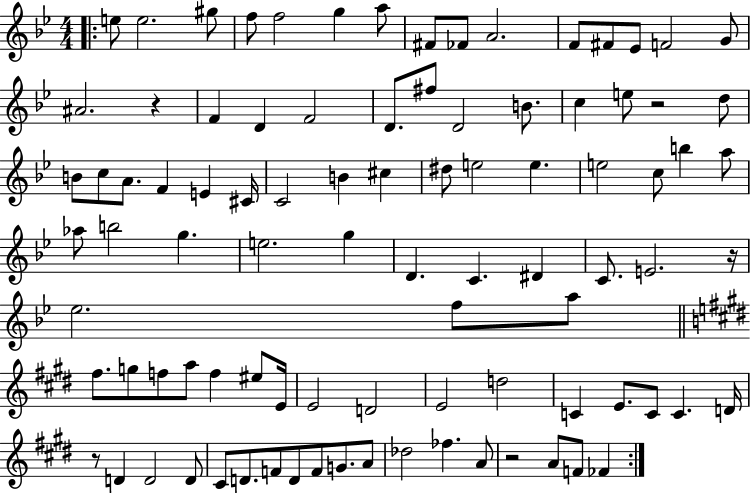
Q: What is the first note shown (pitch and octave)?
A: E5